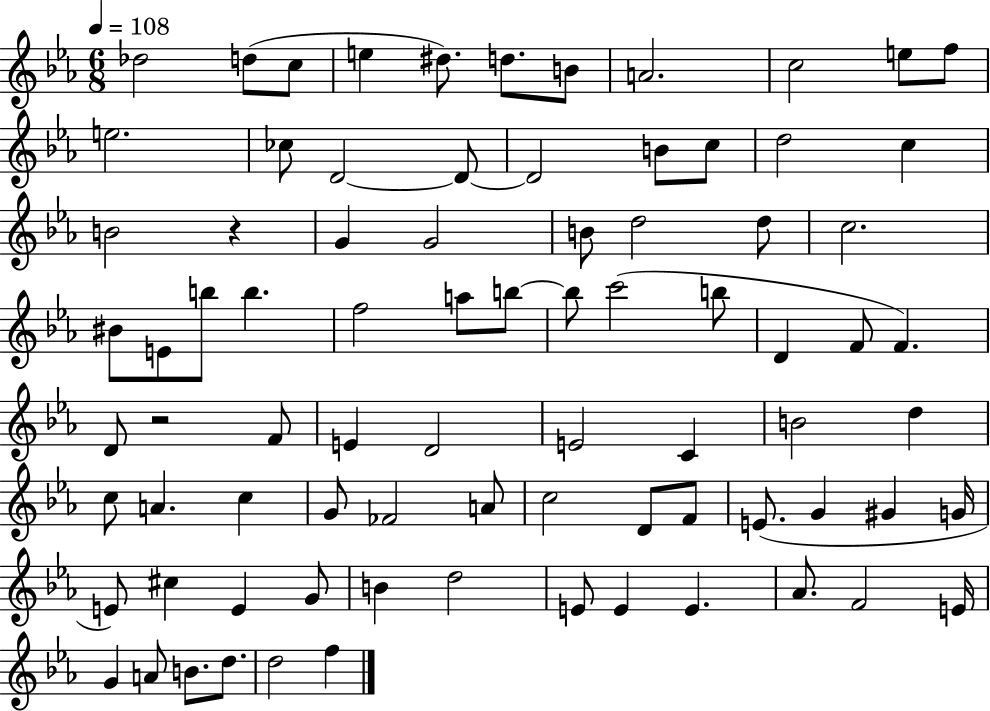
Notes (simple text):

Db5/h D5/e C5/e E5/q D#5/e. D5/e. B4/e A4/h. C5/h E5/e F5/e E5/h. Cb5/e D4/h D4/e D4/h B4/e C5/e D5/h C5/q B4/h R/q G4/q G4/h B4/e D5/h D5/e C5/h. B#4/e E4/e B5/e B5/q. F5/h A5/e B5/e B5/e C6/h B5/e D4/q F4/e F4/q. D4/e R/h F4/e E4/q D4/h E4/h C4/q B4/h D5/q C5/e A4/q. C5/q G4/e Fb4/h A4/e C5/h D4/e F4/e E4/e. G4/q G#4/q G4/s E4/e C#5/q E4/q G4/e B4/q D5/h E4/e E4/q E4/q. Ab4/e. F4/h E4/s G4/q A4/e B4/e. D5/e. D5/h F5/q